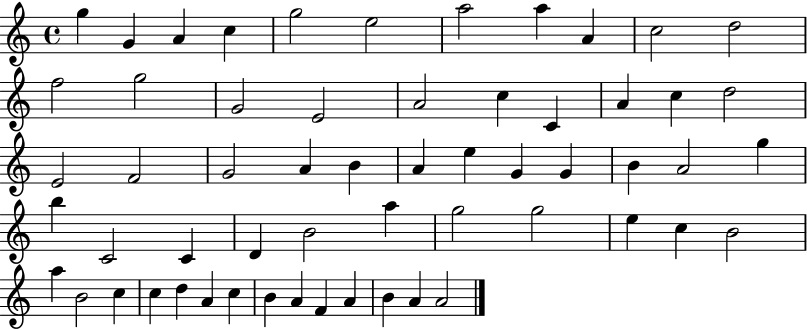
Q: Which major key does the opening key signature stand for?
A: C major